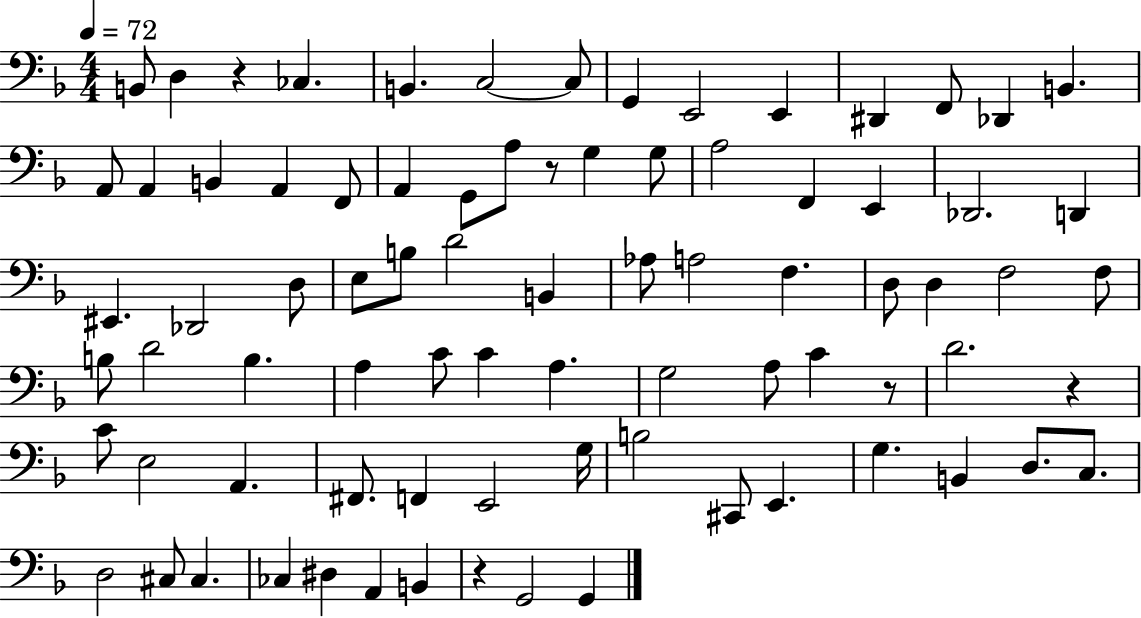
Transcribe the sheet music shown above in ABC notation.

X:1
T:
M:4/4
L:1/8
Q:1/4=72
K:F clef=bass
=B,, D,2 z2 _C,3 | =B,,3 C,4- C, | G,,2 E,,4 E,,2 | ^D,,2 F,, _D,,2 =B,,3 |
A,, A,,2 =B,,2 A,,2 F,, | A,,2 G,, A, z G,2 G, | A,4 F,,2 E,,2 | _D,,6 =D,,2 |
^E,,3 _D,,4 =D, | E, =B, D4 =B,,2 | _A, =A,4 F,3 | D, D,2 F,4 F, |
=B, D4 =B,3 | A,2 C C2 A,3 | G,4 A, C2 z | D6 z2 |
C E,4 A,,3 | ^F,,3/2 =F,,2 E,,4 G,/2 | =B,4 ^C,, E,,3 | G,3 =B,,2 D,3/2 C,3/2 |
D,4 ^C, ^C,3 | _C,2 ^D,2 A,,2 =B,,2 | z2 G,,4 G,,2 |]